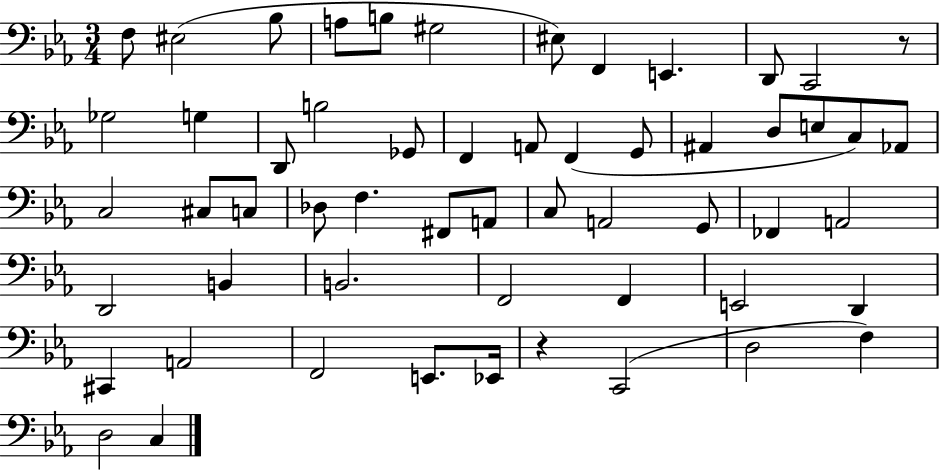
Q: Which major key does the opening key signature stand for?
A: Eb major